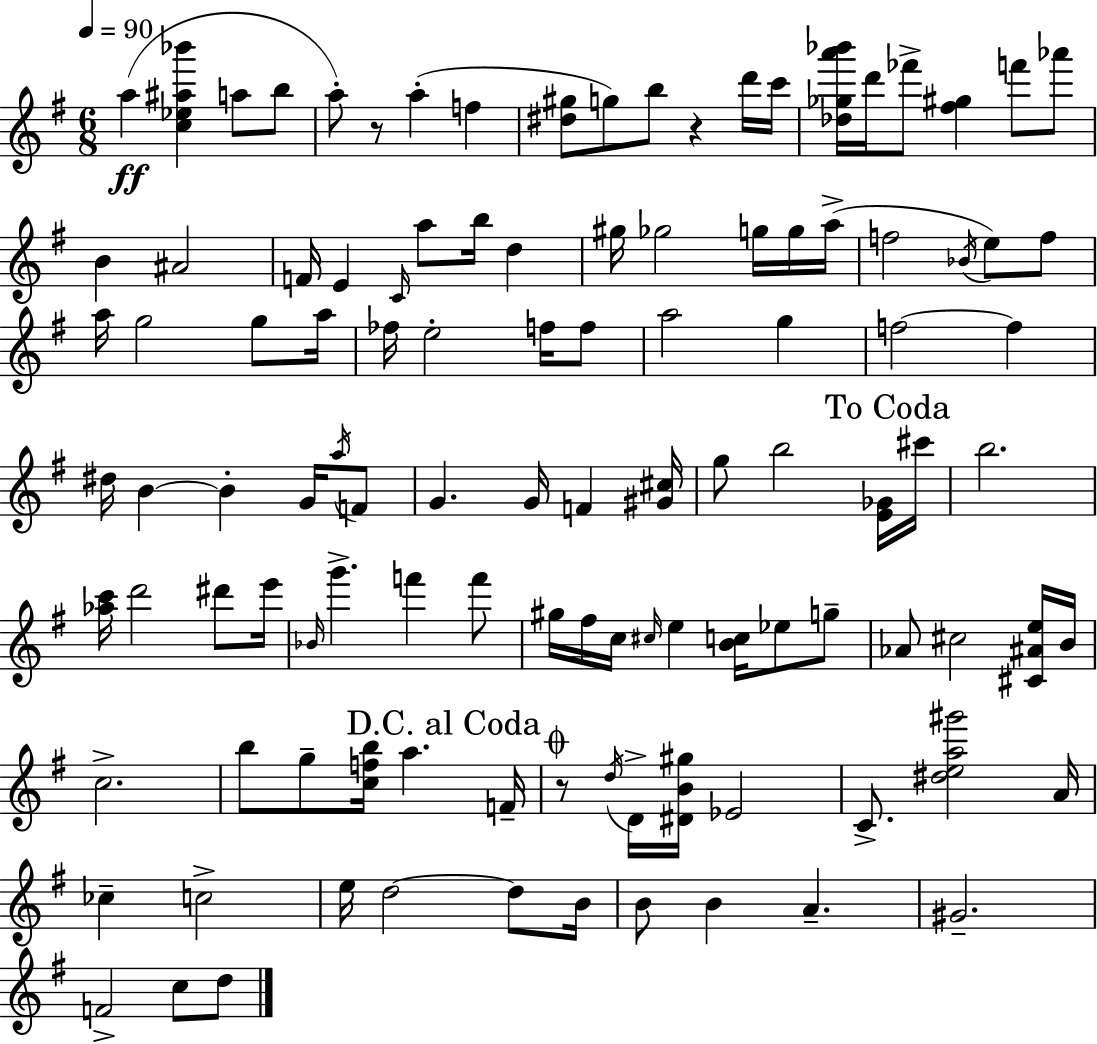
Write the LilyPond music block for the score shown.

{
  \clef treble
  \numericTimeSignature
  \time 6/8
  \key e \minor
  \tempo 4 = 90
  a''4(\ff <c'' ees'' ais'' bes'''>4 a''8 b''8 | a''8-.) r8 a''4-.( f''4 | <dis'' gis''>8 g''8) b''8 r4 d'''16 c'''16 | <des'' ges'' a''' bes'''>16 d'''16 fes'''8-> <fis'' gis''>4 f'''8 aes'''8 | \break b'4 ais'2 | f'16 e'4 \grace { c'16 } a''8 b''16 d''4 | gis''16 ges''2 g''16 g''16 a''16->( | f''2 \acciaccatura { bes'16 }) e''8 f''8 | \break a''16 g''2 g''8 a''16 | fes''16 e''2-. f''16 f''8 | a''2 g''4 | f''2~ f''4 | \break dis''16 b'4~ b'4-. g'16 \acciaccatura { a''16 } f'8 | g'4. g'16 f'4 <gis' cis''>16 | g''8 b''2 <e' ges'>16 cis'''16 | \once \override Score.RehearsalMark.break-visibility = #begin-of-line-invisible \once \override Score.RehearsalMark.self-alignment-X = #RIGHT \mark "To Coda" b''2. | \break <aes'' c'''>16 d'''2 dis'''8 e'''16 | \grace { bes'16 } g'''4.-> f'''4 f'''8 | gis''16 fis''16 c''16 \grace { cis''16 } e''4 <b' c''>16 ees''8 g''8-- | aes'8 cis''2 <cis' ais' e''>16 b'16 | \break c''2.-> | b''8 g''8-- <c'' f'' b''>16 a''4. f'16-- | \once \override Score.RehearsalMark.break-visibility = #begin-of-line-invisible \once \override Score.RehearsalMark.self-alignment-X = #RIGHT \mark "D.C. al Coda" <>^\markup { \musicglyph "scripts.coda" } r8 \acciaccatura { d''16 } d'16-> <dis' b' gis''>16 ees'2 | c'8.-> <dis'' e'' a'' gis'''>2 a'16 | \break ces''4-- c''2-> | e''16 d''2~ d''8 b'16 | b'8 b'4 a'4.-- | gis'2.-- | \break f'2-> c''8 d''8 | \bar "|."
}